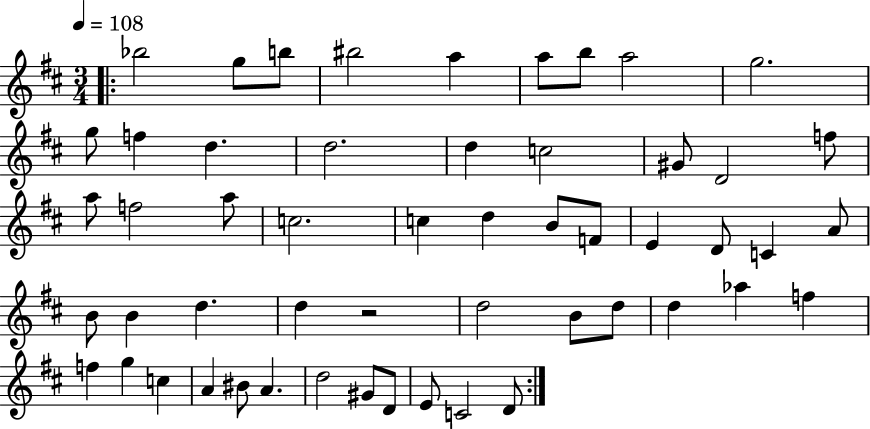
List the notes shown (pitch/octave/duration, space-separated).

Bb5/h G5/e B5/e B#5/h A5/q A5/e B5/e A5/h G5/h. G5/e F5/q D5/q. D5/h. D5/q C5/h G#4/e D4/h F5/e A5/e F5/h A5/e C5/h. C5/q D5/q B4/e F4/e E4/q D4/e C4/q A4/e B4/e B4/q D5/q. D5/q R/h D5/h B4/e D5/e D5/q Ab5/q F5/q F5/q G5/q C5/q A4/q B#4/e A4/q. D5/h G#4/e D4/e E4/e C4/h D4/e